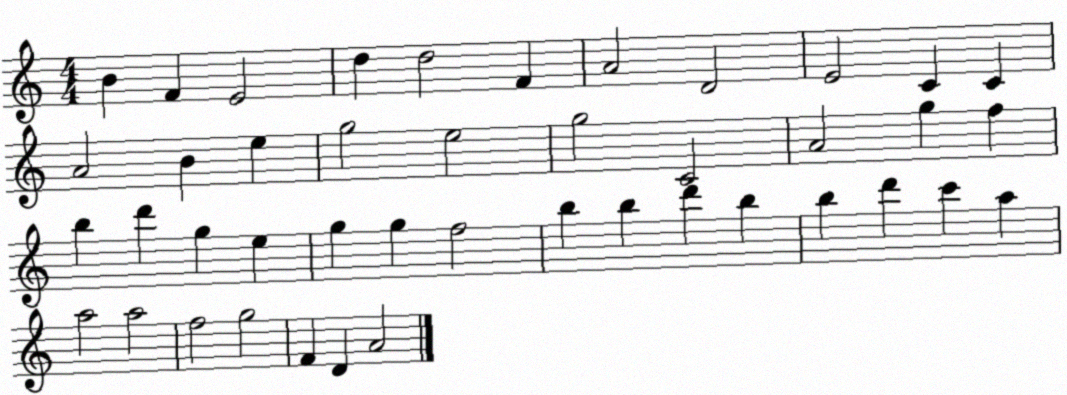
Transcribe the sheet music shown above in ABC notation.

X:1
T:
M:4/4
L:1/8
K:C
B2 F2 E4 | d2 d4 F2 | A4 D4 | E4 C2 C2 |
A4 B2 e2 | g4 e4 | g4 C4 | A4 g2 f2 |
b2 d'2 g2 e2 | g2 g2 f4 | b2 b2 d'2 b2 | b2 d'2 c'2 a2 |
a4 a4 | f4 g4 | F2 D2 A4 |]